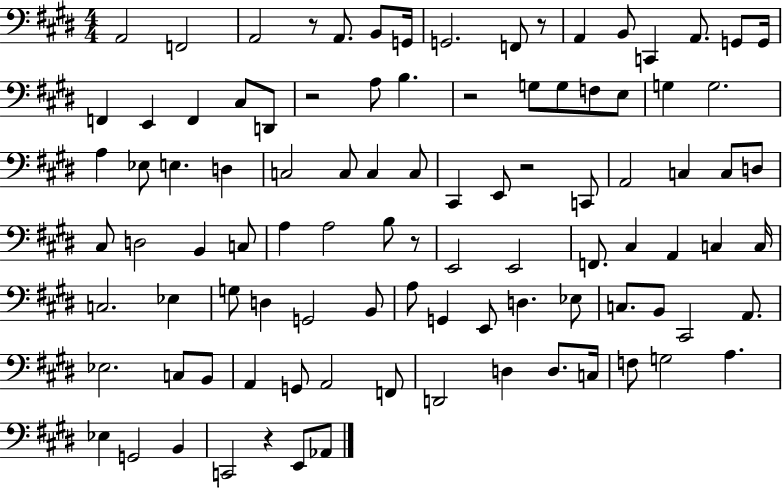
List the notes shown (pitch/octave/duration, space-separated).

A2/h F2/h A2/h R/e A2/e. B2/e G2/s G2/h. F2/e R/e A2/q B2/e C2/q A2/e. G2/e G2/s F2/q E2/q F2/q C#3/e D2/e R/h A3/e B3/q. R/h G3/e G3/e F3/e E3/e G3/q G3/h. A3/q Eb3/e E3/q. D3/q C3/h C3/e C3/q C3/e C#2/q E2/e R/h C2/e A2/h C3/q C3/e D3/e C#3/e D3/h B2/q C3/e A3/q A3/h B3/e R/e E2/h E2/h F2/e. C#3/q A2/q C3/q C3/s C3/h. Eb3/q G3/e D3/q G2/h B2/e A3/e G2/q E2/e D3/q. Eb3/e C3/e. B2/e C#2/h A2/e. Eb3/h. C3/e B2/e A2/q G2/e A2/h F2/e D2/h D3/q D3/e. C3/s F3/e G3/h A3/q. Eb3/q G2/h B2/q C2/h R/q E2/e Ab2/e